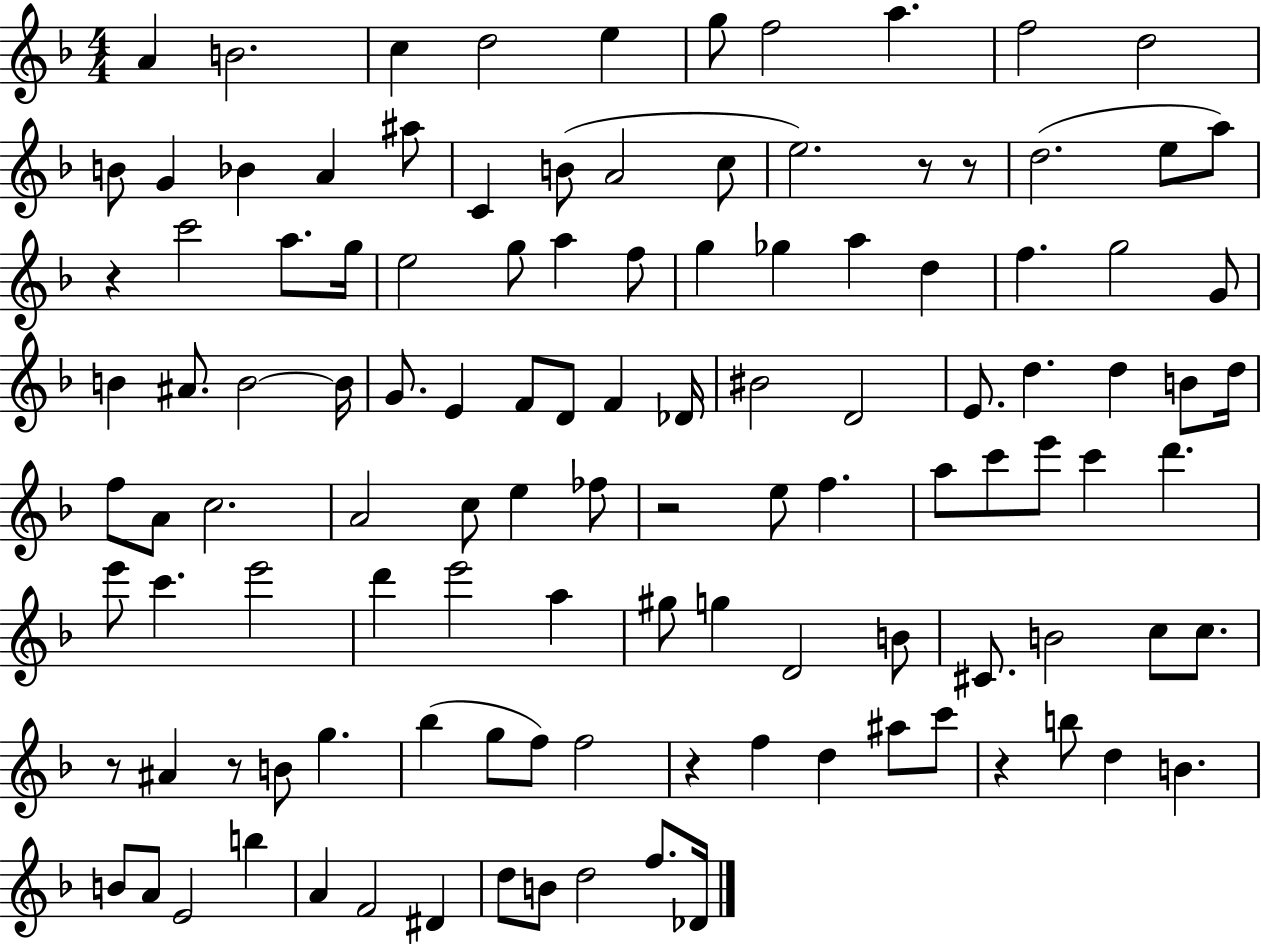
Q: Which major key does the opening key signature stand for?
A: F major